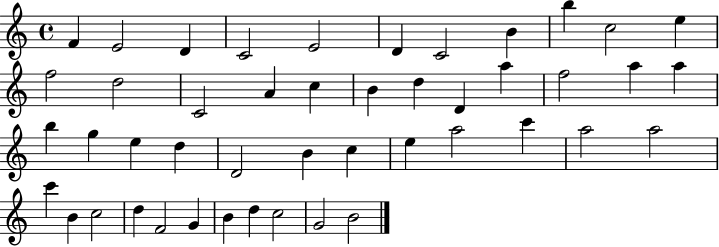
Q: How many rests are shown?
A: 0